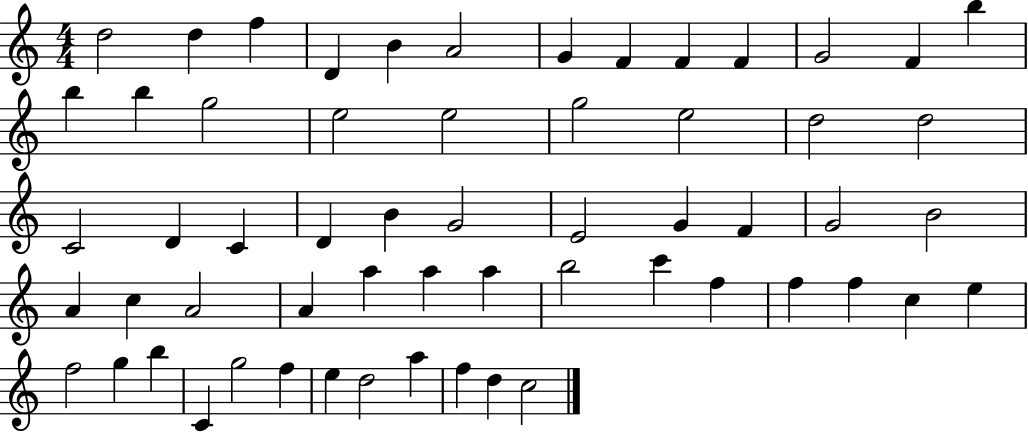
X:1
T:
M:4/4
L:1/8
K:C
d4 d2 f2 | D2 B2 A4 | G2 F2 F2 F2 | G4 F2 b2 |
b2 b2 g4 | e4 e4 | g4 e4 | d4 d4 |
C4 D2 C2 | D2 B2 G4 | E4 G2 F2 | G4 B4 |
A2 c2 A4 | A2 a2 a2 a2 | b4 c'2 f2 | f2 f2 c2 e2 |
f4 g2 b2 | C2 g4 f2 | e2 d4 a2 | f2 d2 c4 |]